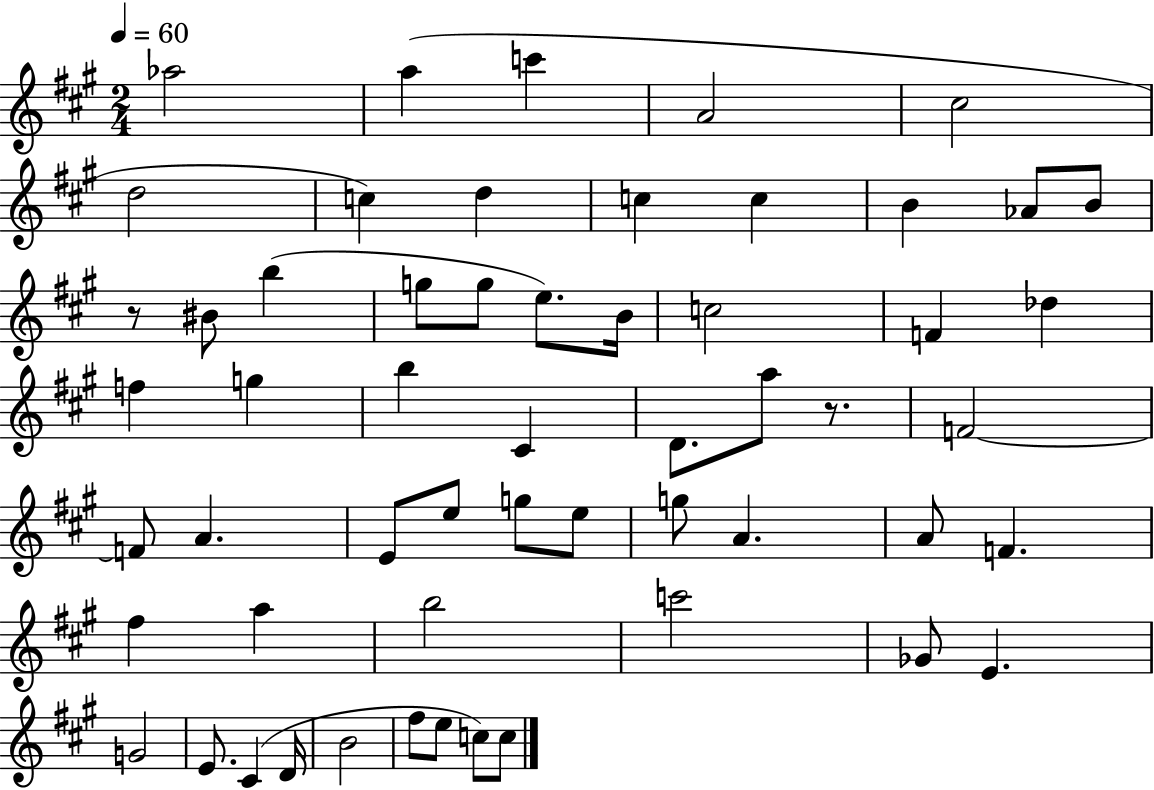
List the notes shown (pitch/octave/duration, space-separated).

Ab5/h A5/q C6/q A4/h C#5/h D5/h C5/q D5/q C5/q C5/q B4/q Ab4/e B4/e R/e B#4/e B5/q G5/e G5/e E5/e. B4/s C5/h F4/q Db5/q F5/q G5/q B5/q C#4/q D4/e. A5/e R/e. F4/h F4/e A4/q. E4/e E5/e G5/e E5/e G5/e A4/q. A4/e F4/q. F#5/q A5/q B5/h C6/h Gb4/e E4/q. G4/h E4/e. C#4/q D4/s B4/h F#5/e E5/e C5/e C5/e